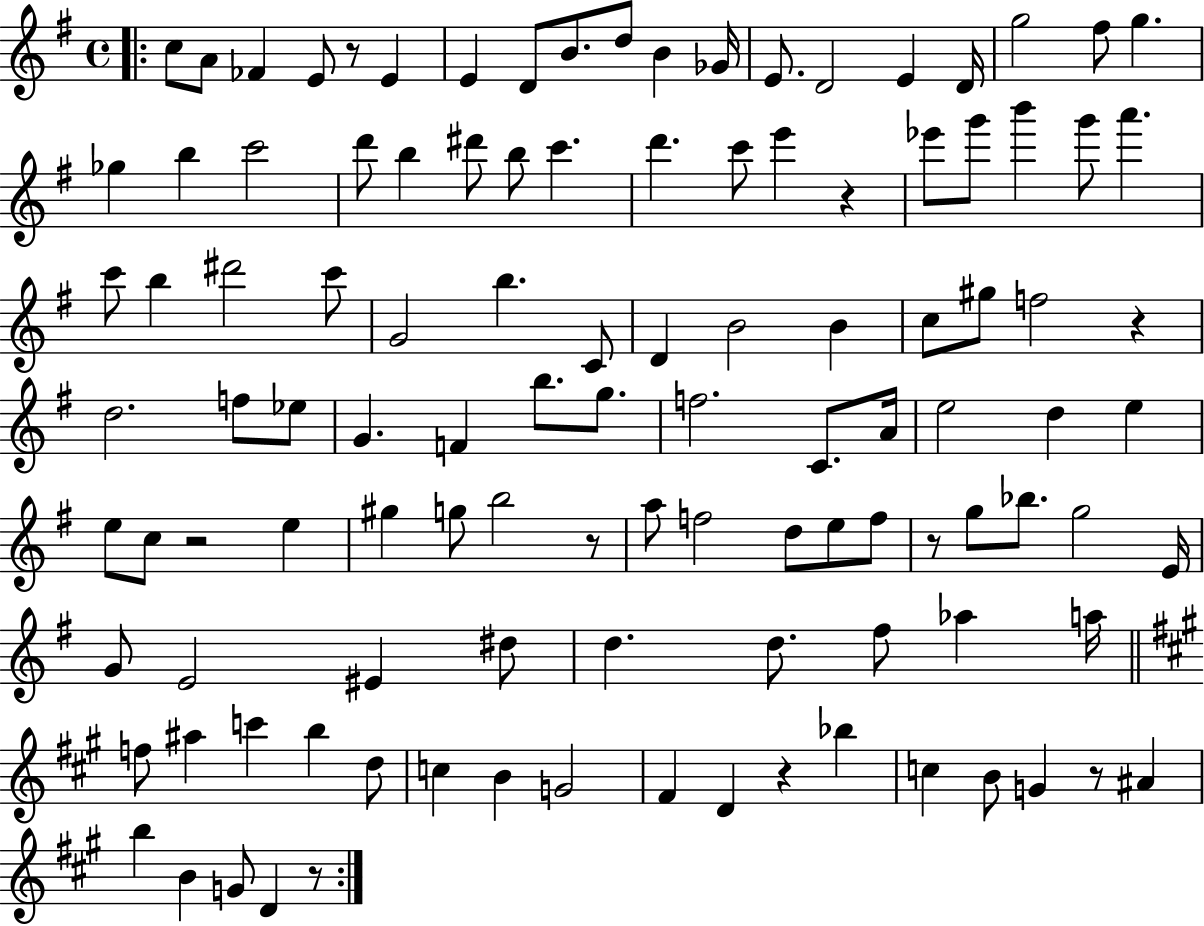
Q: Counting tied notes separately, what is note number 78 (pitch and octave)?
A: E#4